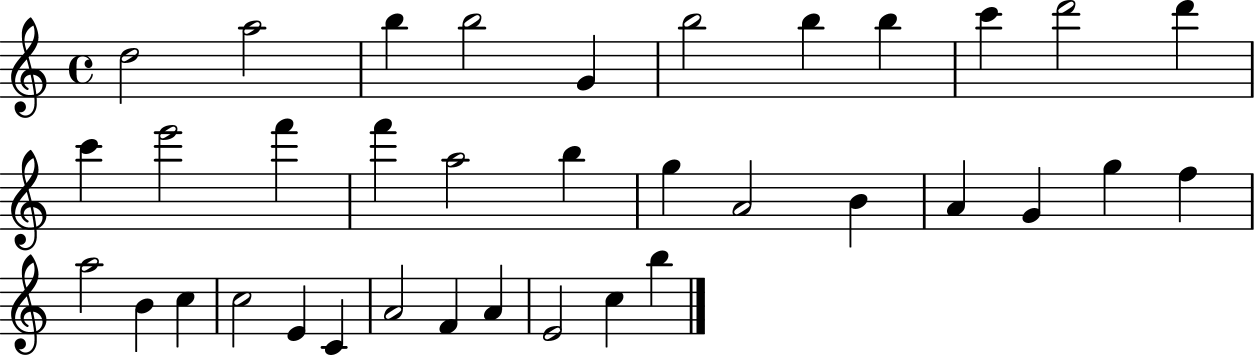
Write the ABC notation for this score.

X:1
T:
M:C
L:1/8
K:C
d4 a4 | b2 b4 G2 | b4 b2 b2 | c'2 d'4 d'2 |
c'2 e'4 f'2 | f'2 a4 b2 | g2 A4 B2 | A2 G2 g2 f2 |
a4 B2 c2 | c4 E2 C2 | A4 F2 A2 | E4 c2 b2 |]